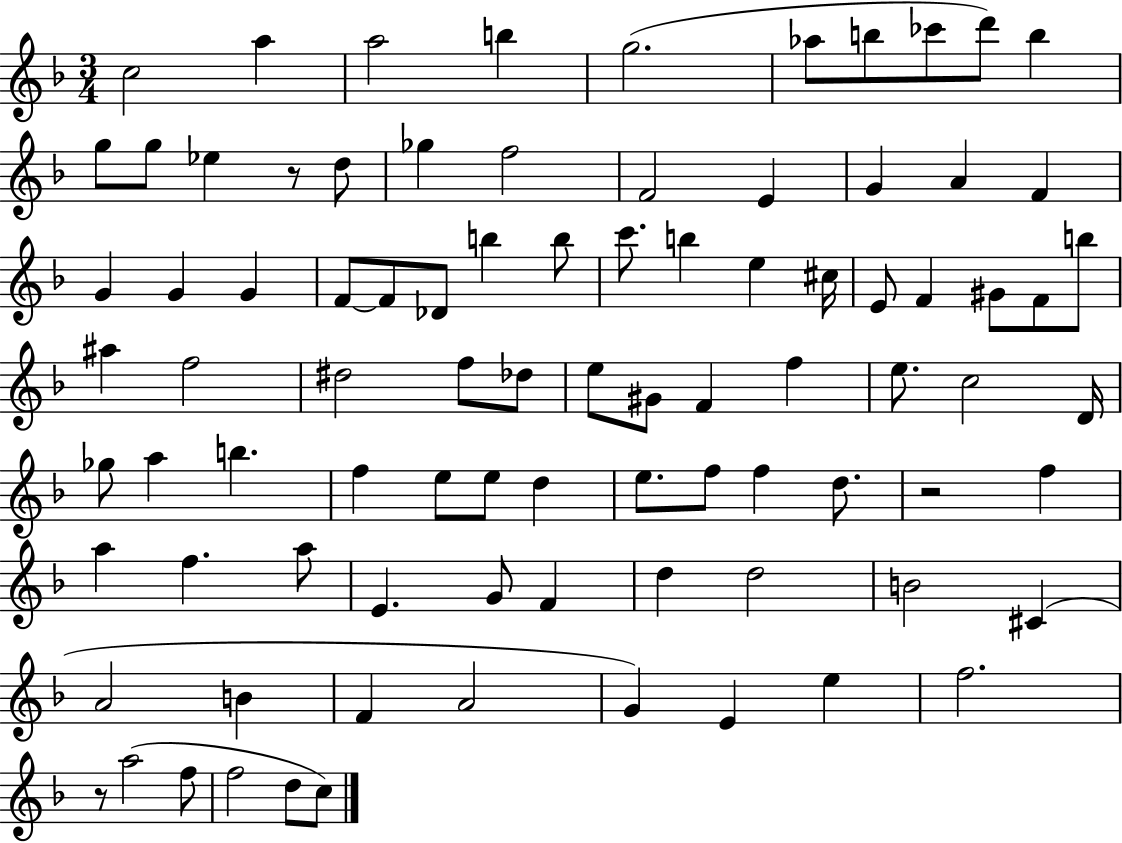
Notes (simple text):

C5/h A5/q A5/h B5/q G5/h. Ab5/e B5/e Cb6/e D6/e B5/q G5/e G5/e Eb5/q R/e D5/e Gb5/q F5/h F4/h E4/q G4/q A4/q F4/q G4/q G4/q G4/q F4/e F4/e Db4/e B5/q B5/e C6/e. B5/q E5/q C#5/s E4/e F4/q G#4/e F4/e B5/e A#5/q F5/h D#5/h F5/e Db5/e E5/e G#4/e F4/q F5/q E5/e. C5/h D4/s Gb5/e A5/q B5/q. F5/q E5/e E5/e D5/q E5/e. F5/e F5/q D5/e. R/h F5/q A5/q F5/q. A5/e E4/q. G4/e F4/q D5/q D5/h B4/h C#4/q A4/h B4/q F4/q A4/h G4/q E4/q E5/q F5/h. R/e A5/h F5/e F5/h D5/e C5/e